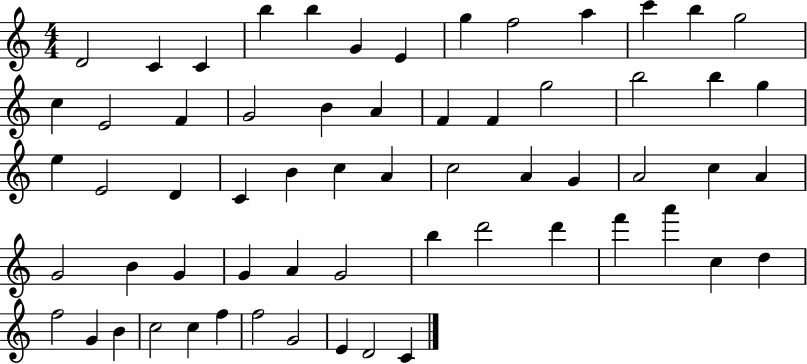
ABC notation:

X:1
T:
M:4/4
L:1/8
K:C
D4 C2 C2 | b2 b2 G2 E2 | g2 f4 a2 | c'2 b2 g4 |
c2 E4 F2 | G4 B2 A2 | F2 F2 g4 | b4 b2 g2 |
e2 E4 D2 | C2 B2 c2 A2 | c4 A2 G2 | A4 c2 A2 |
G4 B2 G2 | G2 A2 G4 | b2 d'4 d'2 | f'2 a'2 c2 d2 |
f4 G2 B2 | c4 c2 f2 | f4 G4 | E2 D4 C2 |]